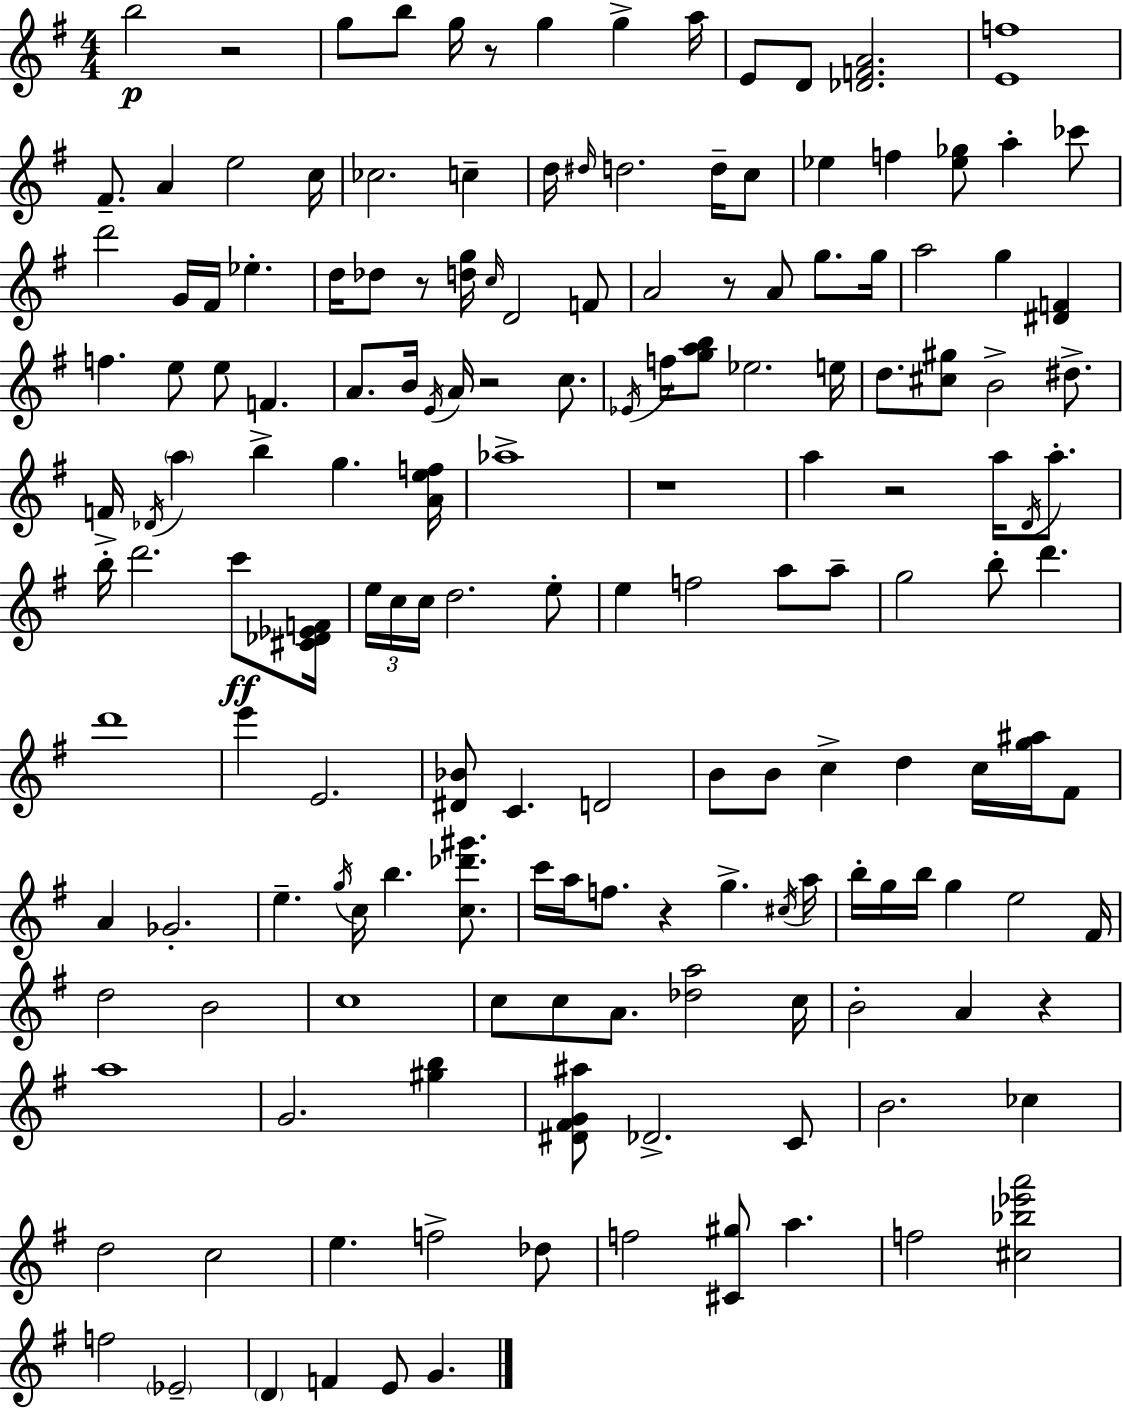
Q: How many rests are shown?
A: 9